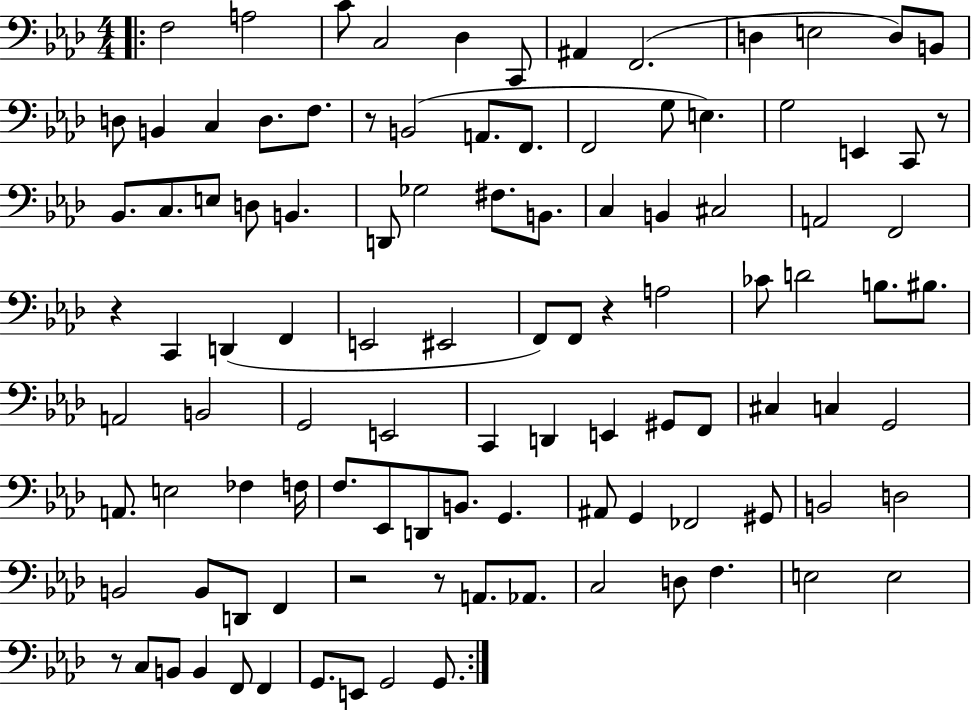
{
  \clef bass
  \numericTimeSignature
  \time 4/4
  \key aes \major
  \repeat volta 2 { \bar ".|:" f2 a2 | c'8 c2 des4 c,8 | ais,4 f,2.( | d4 e2 d8) b,8 | \break d8 b,4 c4 d8. f8. | r8 b,2( a,8. f,8. | f,2 g8 e4.) | g2 e,4 c,8 r8 | \break bes,8. c8. e8 d8 b,4. | d,8 ges2 fis8. b,8. | c4 b,4 cis2 | a,2 f,2 | \break r4 c,4 d,4( f,4 | e,2 eis,2 | f,8) f,8 r4 a2 | ces'8 d'2 b8. bis8. | \break a,2 b,2 | g,2 e,2 | c,4 d,4 e,4 gis,8 f,8 | cis4 c4 g,2 | \break a,8. e2 fes4 f16 | f8. ees,8 d,8 b,8. g,4. | ais,8 g,4 fes,2 gis,8 | b,2 d2 | \break b,2 b,8 d,8 f,4 | r2 r8 a,8. aes,8. | c2 d8 f4. | e2 e2 | \break r8 c8 b,8 b,4 f,8 f,4 | g,8. e,8 g,2 g,8. | }
}